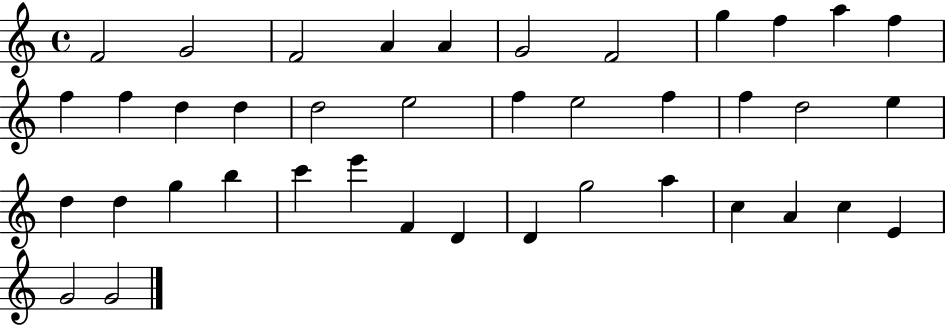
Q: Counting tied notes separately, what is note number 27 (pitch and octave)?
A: B5